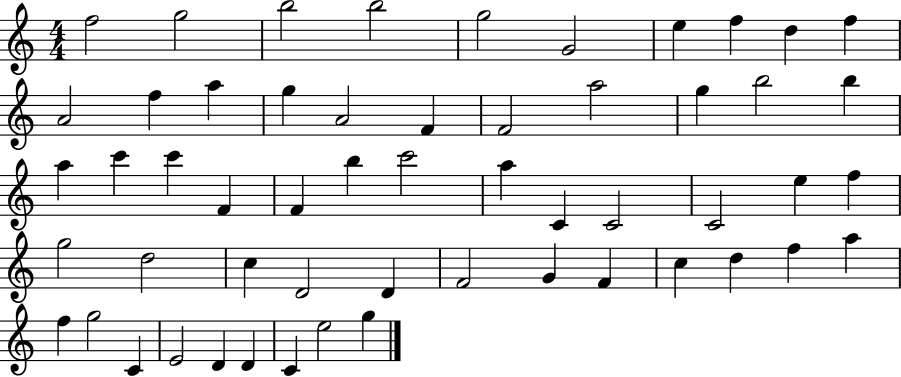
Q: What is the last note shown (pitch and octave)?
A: G5